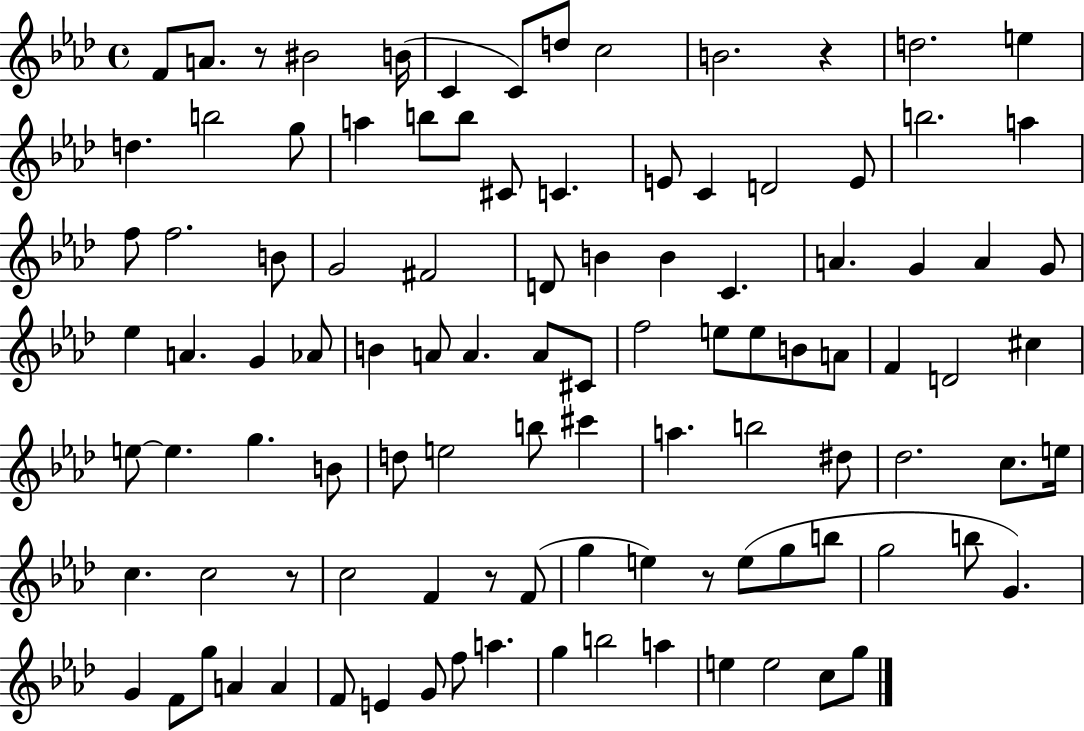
F4/e A4/e. R/e B#4/h B4/s C4/q C4/e D5/e C5/h B4/h. R/q D5/h. E5/q D5/q. B5/h G5/e A5/q B5/e B5/e C#4/e C4/q. E4/e C4/q D4/h E4/e B5/h. A5/q F5/e F5/h. B4/e G4/h F#4/h D4/e B4/q B4/q C4/q. A4/q. G4/q A4/q G4/e Eb5/q A4/q. G4/q Ab4/e B4/q A4/e A4/q. A4/e C#4/e F5/h E5/e E5/e B4/e A4/e F4/q D4/h C#5/q E5/e E5/q. G5/q. B4/e D5/e E5/h B5/e C#6/q A5/q. B5/h D#5/e Db5/h. C5/e. E5/s C5/q. C5/h R/e C5/h F4/q R/e F4/e G5/q E5/q R/e E5/e G5/e B5/e G5/h B5/e G4/q. G4/q F4/e G5/e A4/q A4/q F4/e E4/q G4/e F5/e A5/q. G5/q B5/h A5/q E5/q E5/h C5/e G5/e